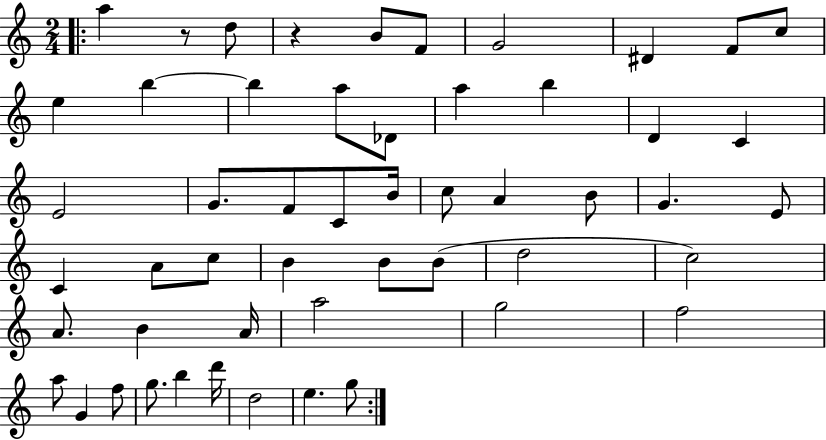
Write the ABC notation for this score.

X:1
T:
M:2/4
L:1/8
K:C
|: a2 z d | z2 B F | G4 | ^D2 F c |
e2 b2- | b2 a _D | a2 b2 | D2 C2 |
E4 | G3/2 F C B/2 | c A2 B | G3 E |
C2 A c | B2 B (B | d4 | c4) |
A3/2 B2 A/2 | a4 | g4 | f4 |
a G2 f | g3/2 b2 d'/2 | d4 | e3 g :|